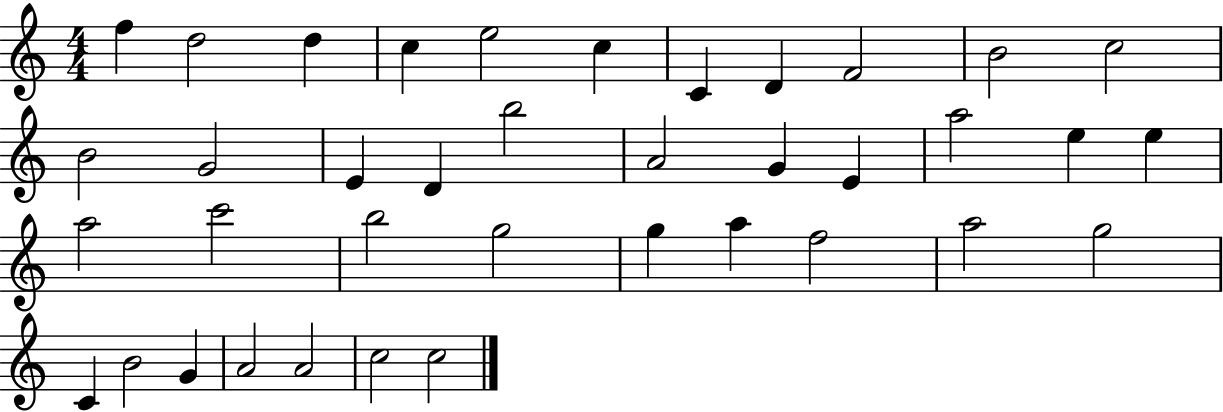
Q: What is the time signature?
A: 4/4